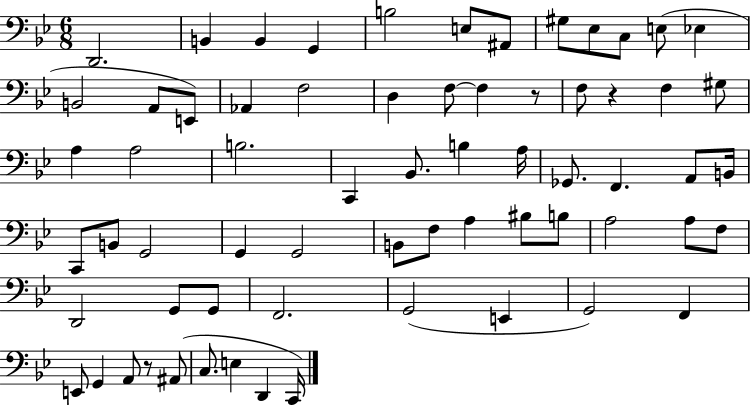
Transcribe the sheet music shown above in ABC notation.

X:1
T:
M:6/8
L:1/8
K:Bb clef=bass
D,,6 | =B,,2 =B,,2 G,,2 | =B,4 =E, ^A,, | ^G, E, C, (=E, _E,2 |
=B,,4 A,, =E,,) | _A,,2 F,4 | D,2 F,- F,2 z | F, z2 F,2 ^G, |
A,2 A,4 | =B,6 | C,,2 B,,3/2 =B,2 A,/2 | _G,,3/2 F,,3 A,, =B,,/2 |
C,, =B,, G,,4 | G,,2 G,,4 | =B,, F, A,2 ^B, =B, | A,4 A, F, |
D,,4 G,, G,, | F,,6 | (G,,4 =E,,2 | G,,4) F,,2 |
=E,, G,,2 A,, z (^A,, | C,3/2 =E,2 D,,2 C,,/2) |]